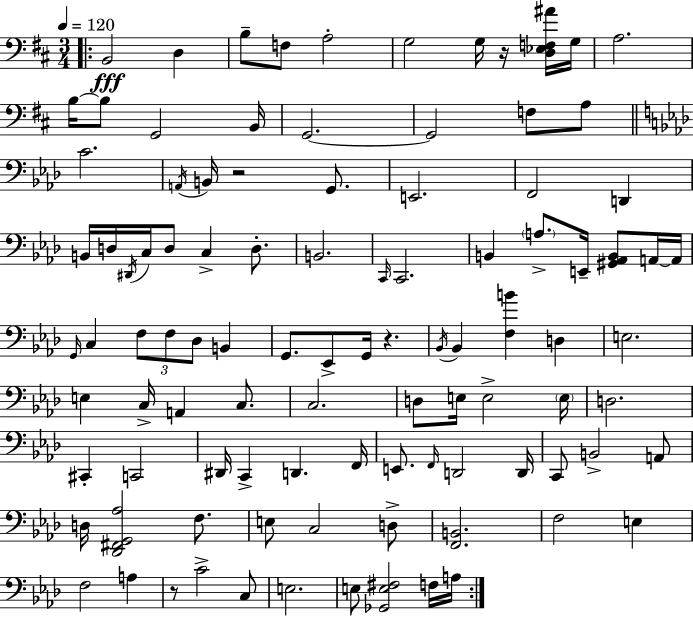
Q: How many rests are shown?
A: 4